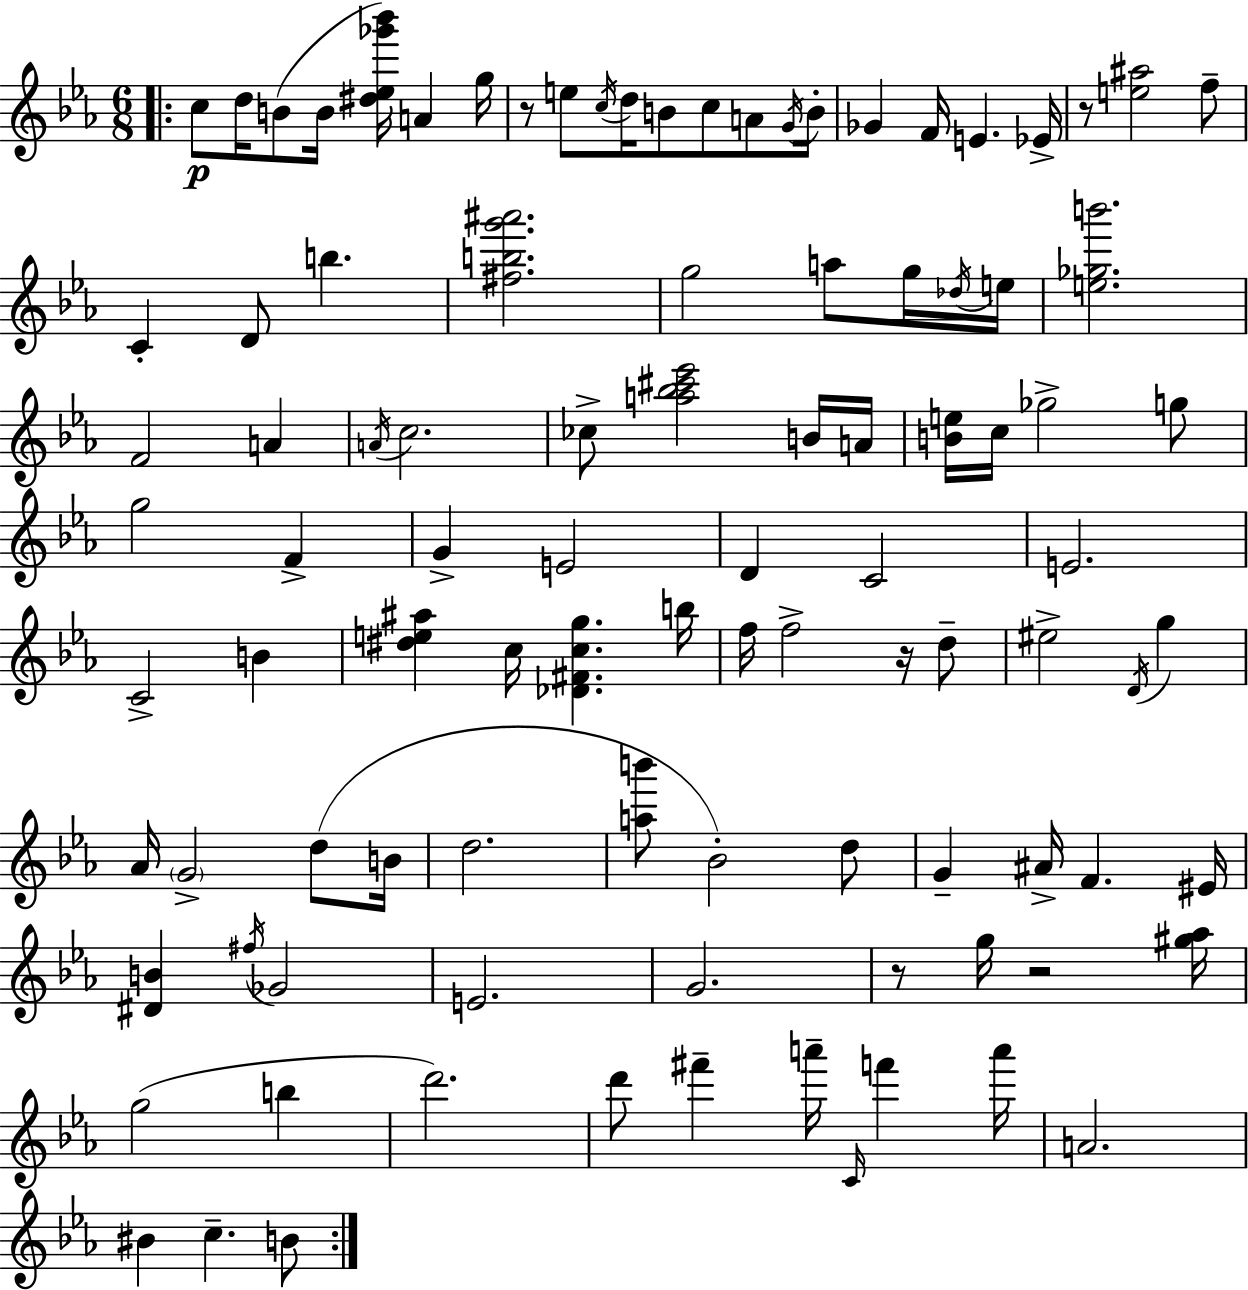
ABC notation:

X:1
T:
M:6/8
L:1/8
K:Cm
|: !p!c d/2 (=B =B/2 [^de_g'_b']/2) =A2 =g/2 | z =e {/c/2} d/2 =B c =A {/G/2} .=B/2 | _G2 F/2 =E3 !accent!_E/2 | z [=e^a]4 !tenuto!f |
.C2 D =b3 | [^f=bg'^a']6 | g4 =a g/2 {/_d/2} =e/2 | [=e_g=b']6 |
F4 =A2 | {/=A/2} c6 | !accent!_c [=ab^c'e']4 =B/2 =A/2 | [=B=e]/2 c/2 !accent!_g4 =g |
g4 !accent!F2 | !accent!G2 =E4 | D2 C4 | =E6 |
!accent!C4 =B2 | [^d=e^a]2 c/2 [_D^Fcg]3 =b/2 | f/2 !accent!f4 z/2 !tenuto!d | !accent!^e4 {/D/2} g2 |
A/2 !accent!G4 (d =B/2 | d6 | [=a=b'] ._B4) d | !tenuto!G2 !accent!^A/2 F3 ^E/2 |
[^D=B]2 {/^f/2} _G4 | =E6 | G6 | z g/2 z4 [^ga]/2 |
(g4 =b2 | d'6) | d' !tenuto!^f'2 !tenuto!=a'/2 {C/2} =f'2 =a'/2 | =A6 |
^B2 !tenuto!c3 =B :|